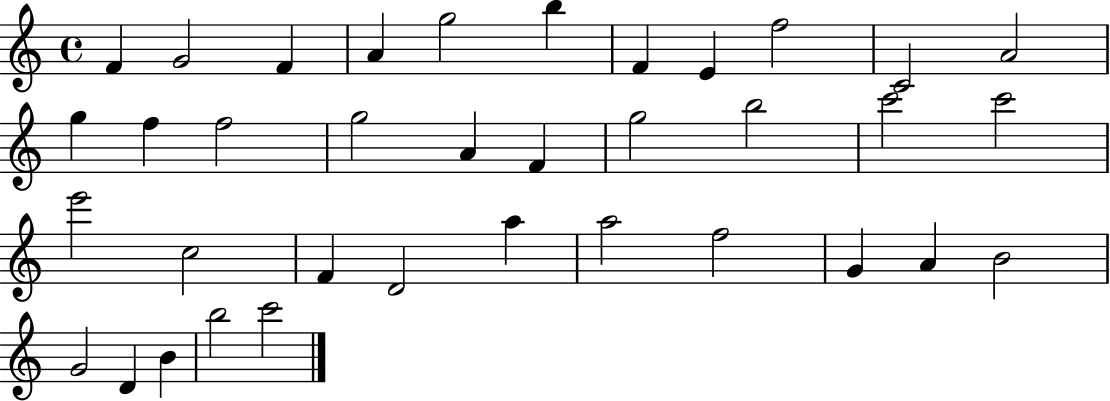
F4/q G4/h F4/q A4/q G5/h B5/q F4/q E4/q F5/h C4/h A4/h G5/q F5/q F5/h G5/h A4/q F4/q G5/h B5/h C6/h C6/h E6/h C5/h F4/q D4/h A5/q A5/h F5/h G4/q A4/q B4/h G4/h D4/q B4/q B5/h C6/h